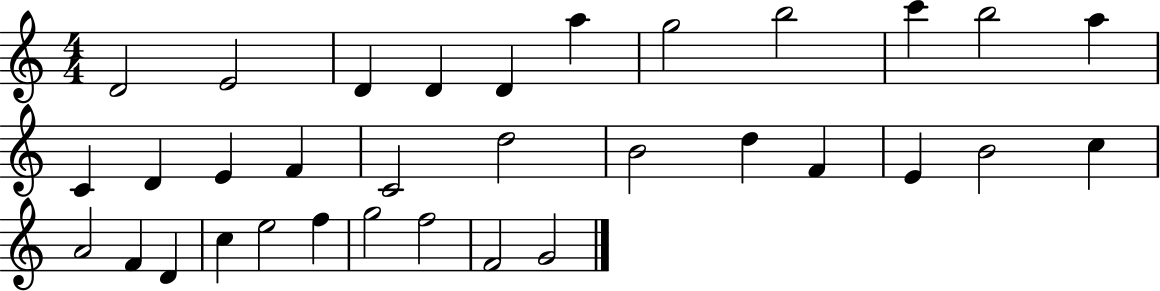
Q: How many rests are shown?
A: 0